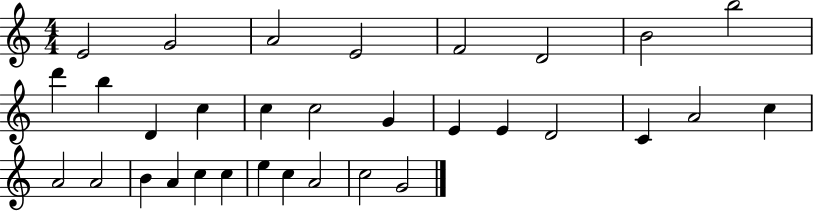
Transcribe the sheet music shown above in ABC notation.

X:1
T:
M:4/4
L:1/8
K:C
E4 G4 | A4 E4 | F4 D4 | B4 b4 |
d'2 b2 D2 c2 | c2 c4 G2 | E2 E2 D4 | C2 A4 c2 |
A4 A4 | B2 A2 c2 c2 | e2 c2 A4 | c4 G4 |]